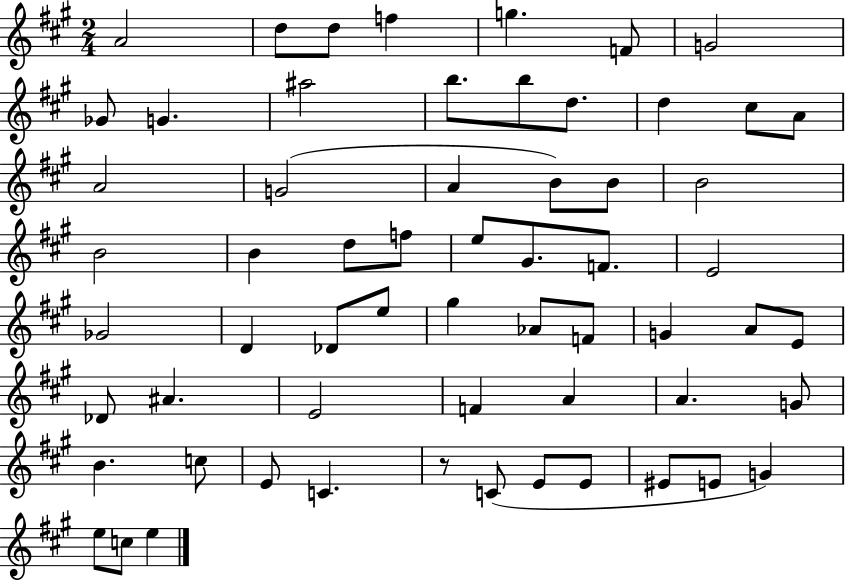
X:1
T:
M:2/4
L:1/8
K:A
A4 | d d =f2 | =g3 =F | =G4 |
_G =G3 | ^a4 | b3/2 b d3/2 | d2 c A |
A4 | (=G4 | A2 B) B | B4 |
B4 | B2 d =f | e G3/2 =F3/2 | E4 |
_G4 | D2 _D e | g2 _A =F | =G2 A E |
_D ^A3 | E4 | =F2 A2 | A3 =G |
B3 =c | E =C3 | z (=C E E | ^E =E =G2) |
e =c e2 |]